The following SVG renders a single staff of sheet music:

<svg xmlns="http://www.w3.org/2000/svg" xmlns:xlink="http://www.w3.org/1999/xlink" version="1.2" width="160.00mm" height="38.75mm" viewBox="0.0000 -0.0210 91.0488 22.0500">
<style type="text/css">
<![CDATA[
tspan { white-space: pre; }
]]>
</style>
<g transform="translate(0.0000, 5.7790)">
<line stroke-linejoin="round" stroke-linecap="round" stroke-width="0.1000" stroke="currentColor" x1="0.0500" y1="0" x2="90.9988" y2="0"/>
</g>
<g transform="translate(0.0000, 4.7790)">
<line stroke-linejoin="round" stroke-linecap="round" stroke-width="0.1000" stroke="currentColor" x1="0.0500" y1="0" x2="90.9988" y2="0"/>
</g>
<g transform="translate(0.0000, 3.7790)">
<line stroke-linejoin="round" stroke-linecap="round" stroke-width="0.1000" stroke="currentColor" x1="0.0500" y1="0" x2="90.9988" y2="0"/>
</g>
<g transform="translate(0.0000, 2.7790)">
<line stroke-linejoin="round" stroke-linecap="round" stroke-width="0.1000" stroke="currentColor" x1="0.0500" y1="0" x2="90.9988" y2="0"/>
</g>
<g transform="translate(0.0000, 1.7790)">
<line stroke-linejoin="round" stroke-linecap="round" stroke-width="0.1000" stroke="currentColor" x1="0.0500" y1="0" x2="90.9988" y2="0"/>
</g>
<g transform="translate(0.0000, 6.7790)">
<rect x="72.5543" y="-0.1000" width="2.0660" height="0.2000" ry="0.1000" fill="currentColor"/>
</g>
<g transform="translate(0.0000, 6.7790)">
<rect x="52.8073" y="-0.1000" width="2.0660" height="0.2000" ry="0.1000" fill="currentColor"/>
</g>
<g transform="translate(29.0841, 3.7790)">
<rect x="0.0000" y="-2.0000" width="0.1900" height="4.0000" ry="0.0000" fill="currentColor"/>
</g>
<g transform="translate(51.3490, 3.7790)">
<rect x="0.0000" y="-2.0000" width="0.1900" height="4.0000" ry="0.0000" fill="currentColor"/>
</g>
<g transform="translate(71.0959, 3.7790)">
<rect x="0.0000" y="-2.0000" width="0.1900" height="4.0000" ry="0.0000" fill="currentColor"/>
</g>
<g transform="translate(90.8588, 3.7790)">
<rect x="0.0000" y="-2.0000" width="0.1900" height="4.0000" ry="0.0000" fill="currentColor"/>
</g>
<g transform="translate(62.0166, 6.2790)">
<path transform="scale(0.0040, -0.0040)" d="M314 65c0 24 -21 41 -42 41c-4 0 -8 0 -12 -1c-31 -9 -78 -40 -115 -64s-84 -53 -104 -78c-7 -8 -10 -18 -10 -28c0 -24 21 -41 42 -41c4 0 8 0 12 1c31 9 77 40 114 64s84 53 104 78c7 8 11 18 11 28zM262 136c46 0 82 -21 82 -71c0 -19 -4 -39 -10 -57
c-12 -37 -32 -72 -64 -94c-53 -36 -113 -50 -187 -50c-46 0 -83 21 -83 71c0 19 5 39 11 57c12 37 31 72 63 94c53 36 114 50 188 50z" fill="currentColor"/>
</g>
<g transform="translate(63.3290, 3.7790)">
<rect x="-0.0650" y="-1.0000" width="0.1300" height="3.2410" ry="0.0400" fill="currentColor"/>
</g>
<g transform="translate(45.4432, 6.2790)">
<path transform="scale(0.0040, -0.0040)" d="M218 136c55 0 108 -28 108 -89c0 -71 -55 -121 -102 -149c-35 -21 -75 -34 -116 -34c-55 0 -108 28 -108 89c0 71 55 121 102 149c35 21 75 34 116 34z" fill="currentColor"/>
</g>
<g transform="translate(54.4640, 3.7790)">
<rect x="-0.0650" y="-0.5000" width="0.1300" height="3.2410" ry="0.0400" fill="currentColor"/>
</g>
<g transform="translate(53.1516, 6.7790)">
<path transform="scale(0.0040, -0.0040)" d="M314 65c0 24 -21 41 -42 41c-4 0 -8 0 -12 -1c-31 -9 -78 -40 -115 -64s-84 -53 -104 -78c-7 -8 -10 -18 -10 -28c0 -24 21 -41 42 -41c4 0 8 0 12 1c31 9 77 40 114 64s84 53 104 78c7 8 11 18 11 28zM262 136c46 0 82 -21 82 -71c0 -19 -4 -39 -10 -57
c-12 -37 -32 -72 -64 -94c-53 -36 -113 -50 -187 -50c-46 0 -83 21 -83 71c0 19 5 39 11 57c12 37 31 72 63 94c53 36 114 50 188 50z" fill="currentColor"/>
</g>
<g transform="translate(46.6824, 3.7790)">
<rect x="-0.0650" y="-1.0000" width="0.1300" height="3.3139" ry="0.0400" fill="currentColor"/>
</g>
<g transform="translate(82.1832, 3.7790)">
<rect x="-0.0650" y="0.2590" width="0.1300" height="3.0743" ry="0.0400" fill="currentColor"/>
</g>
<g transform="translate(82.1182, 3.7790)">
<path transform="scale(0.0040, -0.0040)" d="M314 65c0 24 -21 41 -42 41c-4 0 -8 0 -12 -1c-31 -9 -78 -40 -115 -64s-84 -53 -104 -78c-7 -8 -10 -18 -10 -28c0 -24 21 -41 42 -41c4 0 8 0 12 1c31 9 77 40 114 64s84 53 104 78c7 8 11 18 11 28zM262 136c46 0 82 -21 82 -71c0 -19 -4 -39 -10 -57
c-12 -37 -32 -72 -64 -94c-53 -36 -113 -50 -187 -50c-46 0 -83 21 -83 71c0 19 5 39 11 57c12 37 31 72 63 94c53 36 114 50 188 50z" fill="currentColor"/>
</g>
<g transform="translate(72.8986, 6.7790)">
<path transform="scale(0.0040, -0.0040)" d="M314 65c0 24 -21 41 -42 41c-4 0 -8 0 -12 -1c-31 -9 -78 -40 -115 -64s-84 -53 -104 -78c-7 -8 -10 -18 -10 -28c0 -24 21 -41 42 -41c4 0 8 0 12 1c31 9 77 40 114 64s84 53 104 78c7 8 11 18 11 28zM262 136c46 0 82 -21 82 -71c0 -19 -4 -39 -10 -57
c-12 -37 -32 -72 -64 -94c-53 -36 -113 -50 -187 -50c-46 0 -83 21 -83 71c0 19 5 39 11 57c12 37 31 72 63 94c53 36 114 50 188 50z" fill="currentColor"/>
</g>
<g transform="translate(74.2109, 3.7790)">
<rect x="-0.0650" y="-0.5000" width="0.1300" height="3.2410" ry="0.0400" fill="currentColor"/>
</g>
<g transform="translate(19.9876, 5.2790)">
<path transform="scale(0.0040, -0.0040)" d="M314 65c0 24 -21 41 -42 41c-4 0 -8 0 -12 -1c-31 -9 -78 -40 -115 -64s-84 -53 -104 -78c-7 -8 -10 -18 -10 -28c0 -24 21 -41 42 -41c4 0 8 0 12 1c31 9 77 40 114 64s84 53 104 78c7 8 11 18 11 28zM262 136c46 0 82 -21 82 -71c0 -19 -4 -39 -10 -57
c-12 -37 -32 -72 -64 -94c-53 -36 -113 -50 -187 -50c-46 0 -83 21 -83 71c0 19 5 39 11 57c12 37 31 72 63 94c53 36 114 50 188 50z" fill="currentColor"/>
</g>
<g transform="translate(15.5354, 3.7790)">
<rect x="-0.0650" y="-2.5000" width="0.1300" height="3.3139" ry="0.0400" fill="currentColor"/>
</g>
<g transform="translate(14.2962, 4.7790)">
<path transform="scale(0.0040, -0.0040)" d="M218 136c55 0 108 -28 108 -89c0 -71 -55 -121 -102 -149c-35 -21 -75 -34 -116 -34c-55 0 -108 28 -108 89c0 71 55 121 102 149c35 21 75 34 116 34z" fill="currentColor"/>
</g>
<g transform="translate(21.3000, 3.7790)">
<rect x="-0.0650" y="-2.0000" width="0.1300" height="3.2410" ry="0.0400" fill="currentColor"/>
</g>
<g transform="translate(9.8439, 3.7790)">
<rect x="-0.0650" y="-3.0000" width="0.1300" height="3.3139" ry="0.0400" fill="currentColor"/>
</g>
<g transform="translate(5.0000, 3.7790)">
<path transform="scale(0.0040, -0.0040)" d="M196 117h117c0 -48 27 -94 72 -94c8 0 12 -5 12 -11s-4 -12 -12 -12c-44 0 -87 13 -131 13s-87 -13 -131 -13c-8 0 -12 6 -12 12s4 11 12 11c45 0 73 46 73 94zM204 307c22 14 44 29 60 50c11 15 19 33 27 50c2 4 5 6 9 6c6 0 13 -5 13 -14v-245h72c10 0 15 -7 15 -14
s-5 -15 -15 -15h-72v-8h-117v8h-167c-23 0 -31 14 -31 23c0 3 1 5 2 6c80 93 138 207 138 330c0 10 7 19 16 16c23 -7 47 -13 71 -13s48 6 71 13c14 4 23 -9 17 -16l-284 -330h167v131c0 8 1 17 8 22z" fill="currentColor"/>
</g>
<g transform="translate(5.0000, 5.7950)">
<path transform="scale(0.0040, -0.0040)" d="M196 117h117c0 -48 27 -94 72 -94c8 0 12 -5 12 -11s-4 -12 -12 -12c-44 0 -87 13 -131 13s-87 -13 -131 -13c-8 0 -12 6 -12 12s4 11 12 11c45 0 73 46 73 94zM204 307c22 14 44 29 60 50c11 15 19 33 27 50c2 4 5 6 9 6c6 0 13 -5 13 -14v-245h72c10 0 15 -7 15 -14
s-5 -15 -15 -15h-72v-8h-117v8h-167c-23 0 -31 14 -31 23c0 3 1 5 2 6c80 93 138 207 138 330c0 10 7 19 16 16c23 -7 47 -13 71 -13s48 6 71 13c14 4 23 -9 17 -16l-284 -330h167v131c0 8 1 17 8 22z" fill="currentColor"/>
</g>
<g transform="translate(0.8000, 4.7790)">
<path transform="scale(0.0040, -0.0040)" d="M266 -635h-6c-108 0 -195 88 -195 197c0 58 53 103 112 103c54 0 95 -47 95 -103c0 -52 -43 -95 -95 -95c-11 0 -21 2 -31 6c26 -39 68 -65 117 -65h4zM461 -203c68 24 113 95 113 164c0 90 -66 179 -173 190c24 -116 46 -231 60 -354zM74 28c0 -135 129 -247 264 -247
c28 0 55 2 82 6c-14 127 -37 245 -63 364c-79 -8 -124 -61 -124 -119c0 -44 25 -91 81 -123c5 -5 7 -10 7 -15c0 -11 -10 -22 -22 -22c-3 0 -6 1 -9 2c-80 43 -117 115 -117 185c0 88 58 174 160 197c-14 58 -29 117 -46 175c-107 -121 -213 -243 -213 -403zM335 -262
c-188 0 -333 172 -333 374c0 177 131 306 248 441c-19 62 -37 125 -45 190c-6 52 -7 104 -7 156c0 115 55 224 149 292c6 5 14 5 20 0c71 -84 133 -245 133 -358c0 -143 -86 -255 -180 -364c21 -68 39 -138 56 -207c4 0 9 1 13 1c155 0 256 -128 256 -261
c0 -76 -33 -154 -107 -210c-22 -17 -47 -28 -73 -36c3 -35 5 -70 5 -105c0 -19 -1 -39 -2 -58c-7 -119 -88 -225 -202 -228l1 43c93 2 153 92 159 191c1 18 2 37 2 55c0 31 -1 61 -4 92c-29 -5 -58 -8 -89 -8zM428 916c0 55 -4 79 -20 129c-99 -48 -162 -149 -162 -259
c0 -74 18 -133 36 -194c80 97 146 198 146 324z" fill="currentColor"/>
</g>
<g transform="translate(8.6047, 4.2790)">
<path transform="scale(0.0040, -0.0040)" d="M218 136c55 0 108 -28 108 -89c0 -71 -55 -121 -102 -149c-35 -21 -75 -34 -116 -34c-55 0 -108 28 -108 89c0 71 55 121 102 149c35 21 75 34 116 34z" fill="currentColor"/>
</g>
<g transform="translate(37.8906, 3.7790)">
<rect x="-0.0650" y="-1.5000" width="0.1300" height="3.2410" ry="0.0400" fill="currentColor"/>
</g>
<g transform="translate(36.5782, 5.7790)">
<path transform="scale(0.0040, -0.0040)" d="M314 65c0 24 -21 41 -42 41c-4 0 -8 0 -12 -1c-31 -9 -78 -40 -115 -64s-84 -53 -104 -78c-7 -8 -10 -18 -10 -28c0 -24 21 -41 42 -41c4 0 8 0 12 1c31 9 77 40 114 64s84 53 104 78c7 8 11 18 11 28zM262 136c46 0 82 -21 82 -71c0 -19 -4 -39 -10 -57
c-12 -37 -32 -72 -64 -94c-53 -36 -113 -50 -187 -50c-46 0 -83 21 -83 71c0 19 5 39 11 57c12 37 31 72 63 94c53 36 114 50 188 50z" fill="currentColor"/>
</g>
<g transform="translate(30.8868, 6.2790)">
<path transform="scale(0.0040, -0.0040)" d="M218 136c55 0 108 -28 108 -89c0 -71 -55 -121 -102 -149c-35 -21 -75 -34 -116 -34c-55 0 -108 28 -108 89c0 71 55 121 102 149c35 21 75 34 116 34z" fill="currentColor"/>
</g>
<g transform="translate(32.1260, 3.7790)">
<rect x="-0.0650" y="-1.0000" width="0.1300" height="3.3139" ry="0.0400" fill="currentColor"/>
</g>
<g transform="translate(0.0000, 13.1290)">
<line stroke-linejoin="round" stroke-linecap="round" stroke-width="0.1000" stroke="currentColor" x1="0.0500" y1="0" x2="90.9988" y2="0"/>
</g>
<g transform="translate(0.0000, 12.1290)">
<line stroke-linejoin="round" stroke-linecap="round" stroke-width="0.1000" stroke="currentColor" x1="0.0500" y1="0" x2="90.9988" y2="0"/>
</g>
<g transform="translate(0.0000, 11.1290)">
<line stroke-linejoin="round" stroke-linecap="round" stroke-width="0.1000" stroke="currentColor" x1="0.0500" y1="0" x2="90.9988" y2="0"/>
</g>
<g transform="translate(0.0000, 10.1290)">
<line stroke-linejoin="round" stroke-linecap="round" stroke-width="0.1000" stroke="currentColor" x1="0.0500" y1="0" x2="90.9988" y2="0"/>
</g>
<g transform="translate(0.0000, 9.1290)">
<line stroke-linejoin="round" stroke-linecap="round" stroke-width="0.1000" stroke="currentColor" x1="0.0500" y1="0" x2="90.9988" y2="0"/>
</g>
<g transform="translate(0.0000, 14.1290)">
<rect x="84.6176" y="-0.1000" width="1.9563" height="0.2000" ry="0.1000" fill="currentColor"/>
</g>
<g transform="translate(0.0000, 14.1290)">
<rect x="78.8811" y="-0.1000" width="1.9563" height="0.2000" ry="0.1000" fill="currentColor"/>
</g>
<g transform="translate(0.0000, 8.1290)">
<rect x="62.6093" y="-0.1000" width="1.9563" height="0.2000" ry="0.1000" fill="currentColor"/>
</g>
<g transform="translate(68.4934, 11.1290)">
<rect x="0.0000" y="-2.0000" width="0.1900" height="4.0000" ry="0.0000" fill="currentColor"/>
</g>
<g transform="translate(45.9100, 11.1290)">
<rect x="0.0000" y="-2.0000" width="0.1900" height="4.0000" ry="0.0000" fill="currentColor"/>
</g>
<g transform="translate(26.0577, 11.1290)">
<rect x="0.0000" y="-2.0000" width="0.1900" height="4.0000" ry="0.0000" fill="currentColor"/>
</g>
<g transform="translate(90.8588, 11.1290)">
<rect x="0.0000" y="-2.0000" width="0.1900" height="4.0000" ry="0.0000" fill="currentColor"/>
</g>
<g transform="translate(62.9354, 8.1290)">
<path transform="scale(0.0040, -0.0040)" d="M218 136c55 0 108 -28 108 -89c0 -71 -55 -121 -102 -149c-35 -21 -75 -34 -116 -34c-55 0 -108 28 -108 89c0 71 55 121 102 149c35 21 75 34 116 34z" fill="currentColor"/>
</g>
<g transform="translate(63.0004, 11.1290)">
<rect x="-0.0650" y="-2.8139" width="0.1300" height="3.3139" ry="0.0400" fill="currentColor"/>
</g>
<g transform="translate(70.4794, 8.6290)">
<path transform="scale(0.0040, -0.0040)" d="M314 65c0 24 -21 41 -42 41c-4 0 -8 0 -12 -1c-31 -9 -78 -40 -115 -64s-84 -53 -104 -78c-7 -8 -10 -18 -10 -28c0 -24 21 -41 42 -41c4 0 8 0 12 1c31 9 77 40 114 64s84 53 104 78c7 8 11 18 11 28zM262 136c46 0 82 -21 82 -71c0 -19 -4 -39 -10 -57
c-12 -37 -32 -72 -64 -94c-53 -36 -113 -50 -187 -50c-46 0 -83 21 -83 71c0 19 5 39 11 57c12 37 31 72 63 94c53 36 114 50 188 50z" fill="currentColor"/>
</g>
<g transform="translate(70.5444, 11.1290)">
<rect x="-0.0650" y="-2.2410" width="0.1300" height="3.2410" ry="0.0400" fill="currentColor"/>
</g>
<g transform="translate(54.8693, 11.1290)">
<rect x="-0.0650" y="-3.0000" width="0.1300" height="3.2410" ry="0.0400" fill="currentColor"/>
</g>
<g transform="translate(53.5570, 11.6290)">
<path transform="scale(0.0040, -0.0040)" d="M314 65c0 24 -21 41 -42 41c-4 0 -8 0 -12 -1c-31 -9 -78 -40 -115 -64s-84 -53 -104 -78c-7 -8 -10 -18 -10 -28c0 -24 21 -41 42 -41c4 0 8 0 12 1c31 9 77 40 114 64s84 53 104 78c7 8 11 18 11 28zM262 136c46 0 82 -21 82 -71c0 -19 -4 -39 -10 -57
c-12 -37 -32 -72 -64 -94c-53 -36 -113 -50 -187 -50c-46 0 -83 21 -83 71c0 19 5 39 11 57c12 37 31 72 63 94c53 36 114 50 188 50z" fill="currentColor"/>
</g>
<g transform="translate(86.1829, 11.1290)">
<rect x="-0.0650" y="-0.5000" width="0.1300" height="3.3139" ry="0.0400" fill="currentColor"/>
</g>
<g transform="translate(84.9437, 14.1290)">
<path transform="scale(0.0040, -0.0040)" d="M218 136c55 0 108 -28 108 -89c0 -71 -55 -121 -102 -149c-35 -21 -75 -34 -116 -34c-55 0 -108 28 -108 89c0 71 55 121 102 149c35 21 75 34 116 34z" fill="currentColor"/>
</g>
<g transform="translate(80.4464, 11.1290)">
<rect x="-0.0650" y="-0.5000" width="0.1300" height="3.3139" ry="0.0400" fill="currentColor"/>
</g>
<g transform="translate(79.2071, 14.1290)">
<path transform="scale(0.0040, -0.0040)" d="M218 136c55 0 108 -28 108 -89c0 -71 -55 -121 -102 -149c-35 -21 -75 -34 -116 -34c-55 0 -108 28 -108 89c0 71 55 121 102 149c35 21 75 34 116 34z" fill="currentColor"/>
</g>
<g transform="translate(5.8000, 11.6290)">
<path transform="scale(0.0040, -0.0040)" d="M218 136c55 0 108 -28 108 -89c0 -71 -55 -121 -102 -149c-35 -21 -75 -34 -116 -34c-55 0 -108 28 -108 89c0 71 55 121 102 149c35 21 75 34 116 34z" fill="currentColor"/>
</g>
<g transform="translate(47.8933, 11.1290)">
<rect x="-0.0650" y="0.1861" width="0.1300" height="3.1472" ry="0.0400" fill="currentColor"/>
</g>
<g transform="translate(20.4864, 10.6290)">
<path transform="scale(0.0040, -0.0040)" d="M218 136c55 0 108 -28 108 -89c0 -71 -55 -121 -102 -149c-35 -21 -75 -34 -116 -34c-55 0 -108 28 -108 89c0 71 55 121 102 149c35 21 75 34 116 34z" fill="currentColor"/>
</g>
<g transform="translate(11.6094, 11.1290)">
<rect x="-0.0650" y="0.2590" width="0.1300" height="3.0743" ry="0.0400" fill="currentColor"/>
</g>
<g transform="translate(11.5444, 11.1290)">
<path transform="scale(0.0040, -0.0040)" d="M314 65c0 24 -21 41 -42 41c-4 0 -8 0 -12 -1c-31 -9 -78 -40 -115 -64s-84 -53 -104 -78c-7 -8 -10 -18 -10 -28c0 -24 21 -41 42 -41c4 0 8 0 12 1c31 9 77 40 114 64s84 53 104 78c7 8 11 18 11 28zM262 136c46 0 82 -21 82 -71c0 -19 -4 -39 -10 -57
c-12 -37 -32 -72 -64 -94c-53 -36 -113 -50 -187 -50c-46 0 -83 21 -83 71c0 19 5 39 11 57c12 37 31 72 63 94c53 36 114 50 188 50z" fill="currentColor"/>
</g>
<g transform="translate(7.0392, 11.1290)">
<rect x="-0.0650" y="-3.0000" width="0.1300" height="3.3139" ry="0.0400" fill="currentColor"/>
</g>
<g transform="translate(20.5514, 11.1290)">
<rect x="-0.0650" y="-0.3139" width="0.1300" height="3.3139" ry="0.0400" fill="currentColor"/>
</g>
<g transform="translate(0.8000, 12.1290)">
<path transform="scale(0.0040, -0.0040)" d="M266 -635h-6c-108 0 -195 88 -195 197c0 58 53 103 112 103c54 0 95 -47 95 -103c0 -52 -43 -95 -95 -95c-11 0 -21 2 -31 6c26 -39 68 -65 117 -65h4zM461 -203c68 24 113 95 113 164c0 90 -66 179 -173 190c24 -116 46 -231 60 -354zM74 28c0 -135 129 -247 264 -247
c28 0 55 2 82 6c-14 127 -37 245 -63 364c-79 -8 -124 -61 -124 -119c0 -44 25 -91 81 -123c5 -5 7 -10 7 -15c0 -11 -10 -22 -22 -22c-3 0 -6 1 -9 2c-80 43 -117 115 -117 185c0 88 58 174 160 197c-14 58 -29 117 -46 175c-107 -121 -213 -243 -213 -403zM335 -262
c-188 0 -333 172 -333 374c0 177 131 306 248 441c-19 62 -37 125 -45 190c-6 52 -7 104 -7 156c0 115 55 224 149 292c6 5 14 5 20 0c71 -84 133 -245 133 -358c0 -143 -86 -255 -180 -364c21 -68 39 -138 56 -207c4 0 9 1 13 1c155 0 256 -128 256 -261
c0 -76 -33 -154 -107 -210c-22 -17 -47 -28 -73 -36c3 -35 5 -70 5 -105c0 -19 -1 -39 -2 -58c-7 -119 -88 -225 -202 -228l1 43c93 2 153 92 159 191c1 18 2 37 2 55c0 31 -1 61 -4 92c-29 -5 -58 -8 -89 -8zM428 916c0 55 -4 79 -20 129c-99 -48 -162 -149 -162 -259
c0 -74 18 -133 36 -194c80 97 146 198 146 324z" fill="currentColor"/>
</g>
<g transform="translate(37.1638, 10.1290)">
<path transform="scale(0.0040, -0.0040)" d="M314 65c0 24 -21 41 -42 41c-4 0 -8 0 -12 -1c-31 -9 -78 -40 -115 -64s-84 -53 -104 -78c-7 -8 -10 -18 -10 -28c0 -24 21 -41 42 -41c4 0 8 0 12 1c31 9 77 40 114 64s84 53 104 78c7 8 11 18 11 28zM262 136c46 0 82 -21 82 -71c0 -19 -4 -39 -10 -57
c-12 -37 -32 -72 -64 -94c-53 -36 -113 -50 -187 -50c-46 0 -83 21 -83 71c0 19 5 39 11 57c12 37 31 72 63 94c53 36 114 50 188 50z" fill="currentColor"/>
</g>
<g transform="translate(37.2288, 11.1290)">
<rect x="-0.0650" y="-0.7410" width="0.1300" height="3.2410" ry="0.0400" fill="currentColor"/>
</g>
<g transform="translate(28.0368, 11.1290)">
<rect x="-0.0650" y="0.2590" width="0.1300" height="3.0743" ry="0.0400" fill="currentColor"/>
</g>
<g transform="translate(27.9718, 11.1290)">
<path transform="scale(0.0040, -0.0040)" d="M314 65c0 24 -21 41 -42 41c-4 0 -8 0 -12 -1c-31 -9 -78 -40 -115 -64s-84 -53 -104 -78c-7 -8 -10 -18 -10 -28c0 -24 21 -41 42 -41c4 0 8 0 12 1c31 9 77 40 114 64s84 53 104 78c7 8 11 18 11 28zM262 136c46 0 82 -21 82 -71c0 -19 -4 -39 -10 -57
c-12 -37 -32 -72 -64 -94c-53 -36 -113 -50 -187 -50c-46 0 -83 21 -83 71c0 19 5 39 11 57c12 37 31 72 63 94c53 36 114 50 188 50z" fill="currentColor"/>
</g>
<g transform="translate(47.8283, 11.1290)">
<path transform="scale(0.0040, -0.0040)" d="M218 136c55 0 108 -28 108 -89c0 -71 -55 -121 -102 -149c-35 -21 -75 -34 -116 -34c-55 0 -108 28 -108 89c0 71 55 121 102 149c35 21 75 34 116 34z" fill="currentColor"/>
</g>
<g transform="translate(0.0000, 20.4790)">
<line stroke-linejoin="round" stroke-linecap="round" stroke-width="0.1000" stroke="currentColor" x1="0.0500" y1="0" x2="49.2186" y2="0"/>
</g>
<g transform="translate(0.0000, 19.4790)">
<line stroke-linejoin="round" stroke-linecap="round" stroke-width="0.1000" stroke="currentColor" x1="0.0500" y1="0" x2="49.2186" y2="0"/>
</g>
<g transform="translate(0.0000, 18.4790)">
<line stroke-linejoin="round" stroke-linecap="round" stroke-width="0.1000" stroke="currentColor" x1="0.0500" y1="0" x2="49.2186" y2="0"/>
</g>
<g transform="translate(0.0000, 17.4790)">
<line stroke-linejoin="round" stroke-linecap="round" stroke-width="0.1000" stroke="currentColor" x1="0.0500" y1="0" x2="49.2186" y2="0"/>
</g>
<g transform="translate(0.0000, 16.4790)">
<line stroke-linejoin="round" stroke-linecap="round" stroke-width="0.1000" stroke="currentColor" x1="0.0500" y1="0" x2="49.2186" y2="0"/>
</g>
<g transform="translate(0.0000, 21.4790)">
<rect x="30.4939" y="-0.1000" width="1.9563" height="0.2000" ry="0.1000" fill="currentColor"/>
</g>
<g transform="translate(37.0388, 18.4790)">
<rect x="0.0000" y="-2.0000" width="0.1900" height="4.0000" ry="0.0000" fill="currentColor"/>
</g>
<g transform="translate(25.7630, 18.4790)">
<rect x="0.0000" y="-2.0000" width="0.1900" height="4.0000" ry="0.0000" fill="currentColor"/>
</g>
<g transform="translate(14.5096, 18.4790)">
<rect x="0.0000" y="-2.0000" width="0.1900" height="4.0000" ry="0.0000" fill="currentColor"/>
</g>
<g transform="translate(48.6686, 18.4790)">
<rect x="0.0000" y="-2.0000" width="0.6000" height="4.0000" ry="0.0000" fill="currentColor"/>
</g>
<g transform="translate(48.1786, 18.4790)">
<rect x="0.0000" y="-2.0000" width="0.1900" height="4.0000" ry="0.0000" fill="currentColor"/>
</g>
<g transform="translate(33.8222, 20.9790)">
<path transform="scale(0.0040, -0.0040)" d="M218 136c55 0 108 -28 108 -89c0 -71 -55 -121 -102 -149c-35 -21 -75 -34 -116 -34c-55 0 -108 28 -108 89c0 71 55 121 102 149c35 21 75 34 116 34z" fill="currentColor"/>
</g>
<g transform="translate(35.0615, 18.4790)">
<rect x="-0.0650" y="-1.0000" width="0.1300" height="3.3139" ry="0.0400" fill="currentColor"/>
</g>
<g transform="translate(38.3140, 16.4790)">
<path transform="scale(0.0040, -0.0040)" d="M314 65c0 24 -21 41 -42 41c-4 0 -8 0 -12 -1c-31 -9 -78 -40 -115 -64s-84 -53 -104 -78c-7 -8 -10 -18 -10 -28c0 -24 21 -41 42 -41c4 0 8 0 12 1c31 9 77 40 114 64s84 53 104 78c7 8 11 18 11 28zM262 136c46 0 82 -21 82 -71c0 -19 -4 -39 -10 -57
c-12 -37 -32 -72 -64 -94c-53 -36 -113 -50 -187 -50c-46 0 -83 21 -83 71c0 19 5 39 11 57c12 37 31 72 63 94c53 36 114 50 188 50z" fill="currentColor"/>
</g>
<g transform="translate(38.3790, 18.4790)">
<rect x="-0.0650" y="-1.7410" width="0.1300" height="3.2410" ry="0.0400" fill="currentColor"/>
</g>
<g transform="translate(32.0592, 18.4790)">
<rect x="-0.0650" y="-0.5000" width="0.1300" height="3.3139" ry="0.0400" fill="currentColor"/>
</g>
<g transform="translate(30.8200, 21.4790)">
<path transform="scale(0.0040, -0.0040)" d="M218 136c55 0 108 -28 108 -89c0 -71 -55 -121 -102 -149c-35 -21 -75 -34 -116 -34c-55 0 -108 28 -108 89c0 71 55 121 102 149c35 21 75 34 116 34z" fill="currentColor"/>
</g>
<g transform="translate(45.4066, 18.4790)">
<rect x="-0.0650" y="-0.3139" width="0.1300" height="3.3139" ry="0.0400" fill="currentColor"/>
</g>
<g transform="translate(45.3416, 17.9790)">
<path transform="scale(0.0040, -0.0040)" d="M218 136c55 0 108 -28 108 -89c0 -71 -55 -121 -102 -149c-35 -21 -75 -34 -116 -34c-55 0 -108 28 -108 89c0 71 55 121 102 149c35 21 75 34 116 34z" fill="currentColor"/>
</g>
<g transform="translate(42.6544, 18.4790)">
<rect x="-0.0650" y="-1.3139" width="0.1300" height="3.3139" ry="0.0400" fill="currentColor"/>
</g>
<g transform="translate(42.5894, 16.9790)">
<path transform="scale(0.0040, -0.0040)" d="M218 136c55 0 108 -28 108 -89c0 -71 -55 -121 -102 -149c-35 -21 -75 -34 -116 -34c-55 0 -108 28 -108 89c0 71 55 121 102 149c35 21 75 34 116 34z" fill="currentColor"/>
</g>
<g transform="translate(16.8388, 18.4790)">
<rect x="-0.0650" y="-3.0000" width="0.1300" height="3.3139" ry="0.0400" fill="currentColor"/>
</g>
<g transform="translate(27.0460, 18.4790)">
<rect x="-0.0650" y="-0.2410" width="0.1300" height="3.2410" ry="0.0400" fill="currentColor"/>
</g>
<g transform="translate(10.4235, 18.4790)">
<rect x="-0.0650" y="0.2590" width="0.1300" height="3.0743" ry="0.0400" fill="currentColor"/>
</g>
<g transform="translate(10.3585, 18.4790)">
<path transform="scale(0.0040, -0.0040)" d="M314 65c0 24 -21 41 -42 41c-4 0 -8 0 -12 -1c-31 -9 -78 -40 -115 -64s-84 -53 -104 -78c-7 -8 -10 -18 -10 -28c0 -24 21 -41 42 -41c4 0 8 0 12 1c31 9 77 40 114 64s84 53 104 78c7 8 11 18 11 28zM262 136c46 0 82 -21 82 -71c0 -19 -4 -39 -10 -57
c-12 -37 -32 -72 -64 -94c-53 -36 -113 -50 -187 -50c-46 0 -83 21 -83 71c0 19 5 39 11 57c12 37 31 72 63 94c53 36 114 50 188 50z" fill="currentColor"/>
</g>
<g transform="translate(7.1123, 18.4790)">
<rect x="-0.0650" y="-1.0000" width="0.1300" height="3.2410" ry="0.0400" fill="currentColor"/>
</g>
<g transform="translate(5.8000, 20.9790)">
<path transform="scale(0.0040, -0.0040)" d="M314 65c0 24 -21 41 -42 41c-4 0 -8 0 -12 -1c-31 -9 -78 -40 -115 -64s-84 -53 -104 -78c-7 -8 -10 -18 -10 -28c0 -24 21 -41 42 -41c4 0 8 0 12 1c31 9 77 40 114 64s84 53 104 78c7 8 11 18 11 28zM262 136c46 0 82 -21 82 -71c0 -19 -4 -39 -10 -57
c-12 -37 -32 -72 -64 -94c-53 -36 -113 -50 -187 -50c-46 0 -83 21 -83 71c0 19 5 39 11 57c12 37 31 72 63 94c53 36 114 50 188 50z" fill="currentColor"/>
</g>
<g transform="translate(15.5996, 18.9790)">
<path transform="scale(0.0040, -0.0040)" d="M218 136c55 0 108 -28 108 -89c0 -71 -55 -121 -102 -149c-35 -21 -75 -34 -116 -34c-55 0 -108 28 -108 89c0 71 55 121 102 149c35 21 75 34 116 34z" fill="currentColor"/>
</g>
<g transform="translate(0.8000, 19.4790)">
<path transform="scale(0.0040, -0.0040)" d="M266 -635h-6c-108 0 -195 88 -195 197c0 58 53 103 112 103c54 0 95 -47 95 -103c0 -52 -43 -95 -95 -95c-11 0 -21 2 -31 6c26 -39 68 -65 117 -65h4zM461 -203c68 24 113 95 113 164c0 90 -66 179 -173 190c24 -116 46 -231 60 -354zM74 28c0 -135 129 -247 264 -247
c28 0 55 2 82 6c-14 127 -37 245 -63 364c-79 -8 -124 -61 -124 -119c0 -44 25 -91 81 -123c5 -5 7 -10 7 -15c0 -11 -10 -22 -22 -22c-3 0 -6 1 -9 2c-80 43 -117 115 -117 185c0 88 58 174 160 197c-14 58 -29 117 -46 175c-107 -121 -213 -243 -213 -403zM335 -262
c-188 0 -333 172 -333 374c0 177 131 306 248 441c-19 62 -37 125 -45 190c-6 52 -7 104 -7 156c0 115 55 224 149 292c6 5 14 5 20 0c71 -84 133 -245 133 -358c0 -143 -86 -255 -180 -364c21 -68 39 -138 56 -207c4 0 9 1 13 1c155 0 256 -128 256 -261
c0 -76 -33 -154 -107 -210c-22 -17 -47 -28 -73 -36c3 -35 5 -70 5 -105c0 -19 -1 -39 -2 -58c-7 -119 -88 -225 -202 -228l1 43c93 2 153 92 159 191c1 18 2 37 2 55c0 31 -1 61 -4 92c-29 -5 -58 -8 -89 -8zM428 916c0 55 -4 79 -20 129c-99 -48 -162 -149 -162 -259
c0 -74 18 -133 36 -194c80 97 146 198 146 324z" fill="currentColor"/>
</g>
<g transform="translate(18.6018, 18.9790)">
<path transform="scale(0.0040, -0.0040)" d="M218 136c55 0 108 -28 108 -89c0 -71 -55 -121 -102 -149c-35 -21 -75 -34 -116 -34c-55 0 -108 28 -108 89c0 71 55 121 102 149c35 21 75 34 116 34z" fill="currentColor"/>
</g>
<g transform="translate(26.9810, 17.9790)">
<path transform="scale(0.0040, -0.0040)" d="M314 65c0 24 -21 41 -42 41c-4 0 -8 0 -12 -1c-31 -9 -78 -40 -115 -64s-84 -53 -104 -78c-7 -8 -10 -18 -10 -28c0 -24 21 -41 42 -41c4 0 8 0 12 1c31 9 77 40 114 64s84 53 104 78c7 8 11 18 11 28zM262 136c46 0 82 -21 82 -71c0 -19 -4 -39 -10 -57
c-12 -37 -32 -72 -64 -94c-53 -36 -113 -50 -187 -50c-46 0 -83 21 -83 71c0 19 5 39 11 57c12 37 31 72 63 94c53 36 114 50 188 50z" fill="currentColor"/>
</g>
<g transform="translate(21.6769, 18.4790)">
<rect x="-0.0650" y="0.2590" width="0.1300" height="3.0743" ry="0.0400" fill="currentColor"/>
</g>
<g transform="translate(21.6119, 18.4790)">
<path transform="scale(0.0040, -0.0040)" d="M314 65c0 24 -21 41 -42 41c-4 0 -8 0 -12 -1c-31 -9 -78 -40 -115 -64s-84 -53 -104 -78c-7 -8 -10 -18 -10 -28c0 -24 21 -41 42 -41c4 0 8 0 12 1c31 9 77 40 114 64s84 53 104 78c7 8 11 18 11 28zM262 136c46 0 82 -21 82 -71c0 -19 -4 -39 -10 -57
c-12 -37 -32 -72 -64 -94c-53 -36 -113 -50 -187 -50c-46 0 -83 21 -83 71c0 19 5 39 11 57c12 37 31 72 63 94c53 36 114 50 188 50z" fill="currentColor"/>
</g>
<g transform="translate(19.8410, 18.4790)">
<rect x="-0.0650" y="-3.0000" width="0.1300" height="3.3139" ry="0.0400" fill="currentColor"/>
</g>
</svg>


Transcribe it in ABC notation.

X:1
T:
M:4/4
L:1/8
K:C
A2 G2 F4 | D2 E4 D2 | C4 D4 | C4 B4 |
A2 B4 c2 | B4 d4 | B2 A4 a2 | g4 C2 C2 |
D4 B4 | A2 A2 B4 | c4 C2 D2 | f4 e2 c2 |]